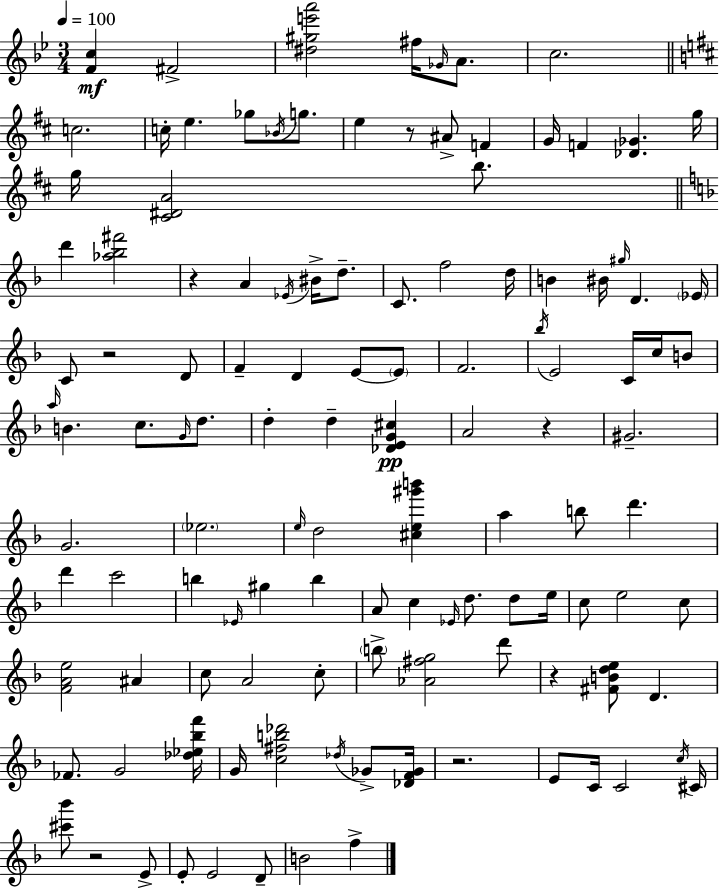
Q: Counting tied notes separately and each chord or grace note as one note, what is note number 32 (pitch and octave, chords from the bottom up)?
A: D5